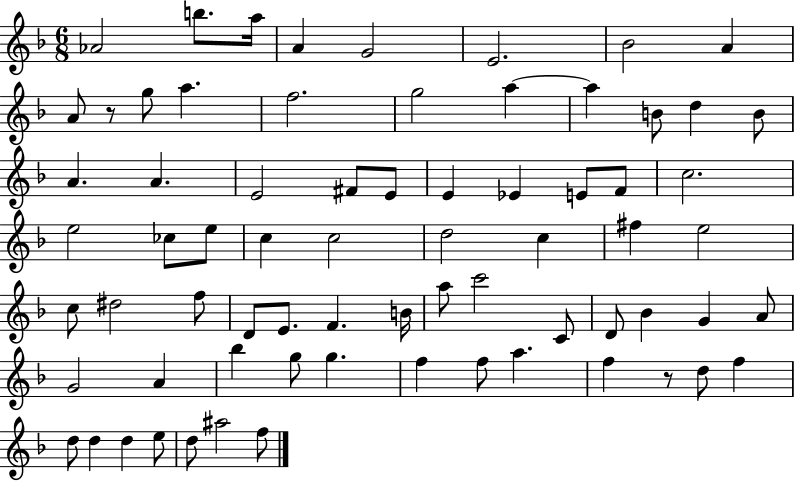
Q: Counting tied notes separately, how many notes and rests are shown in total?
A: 71